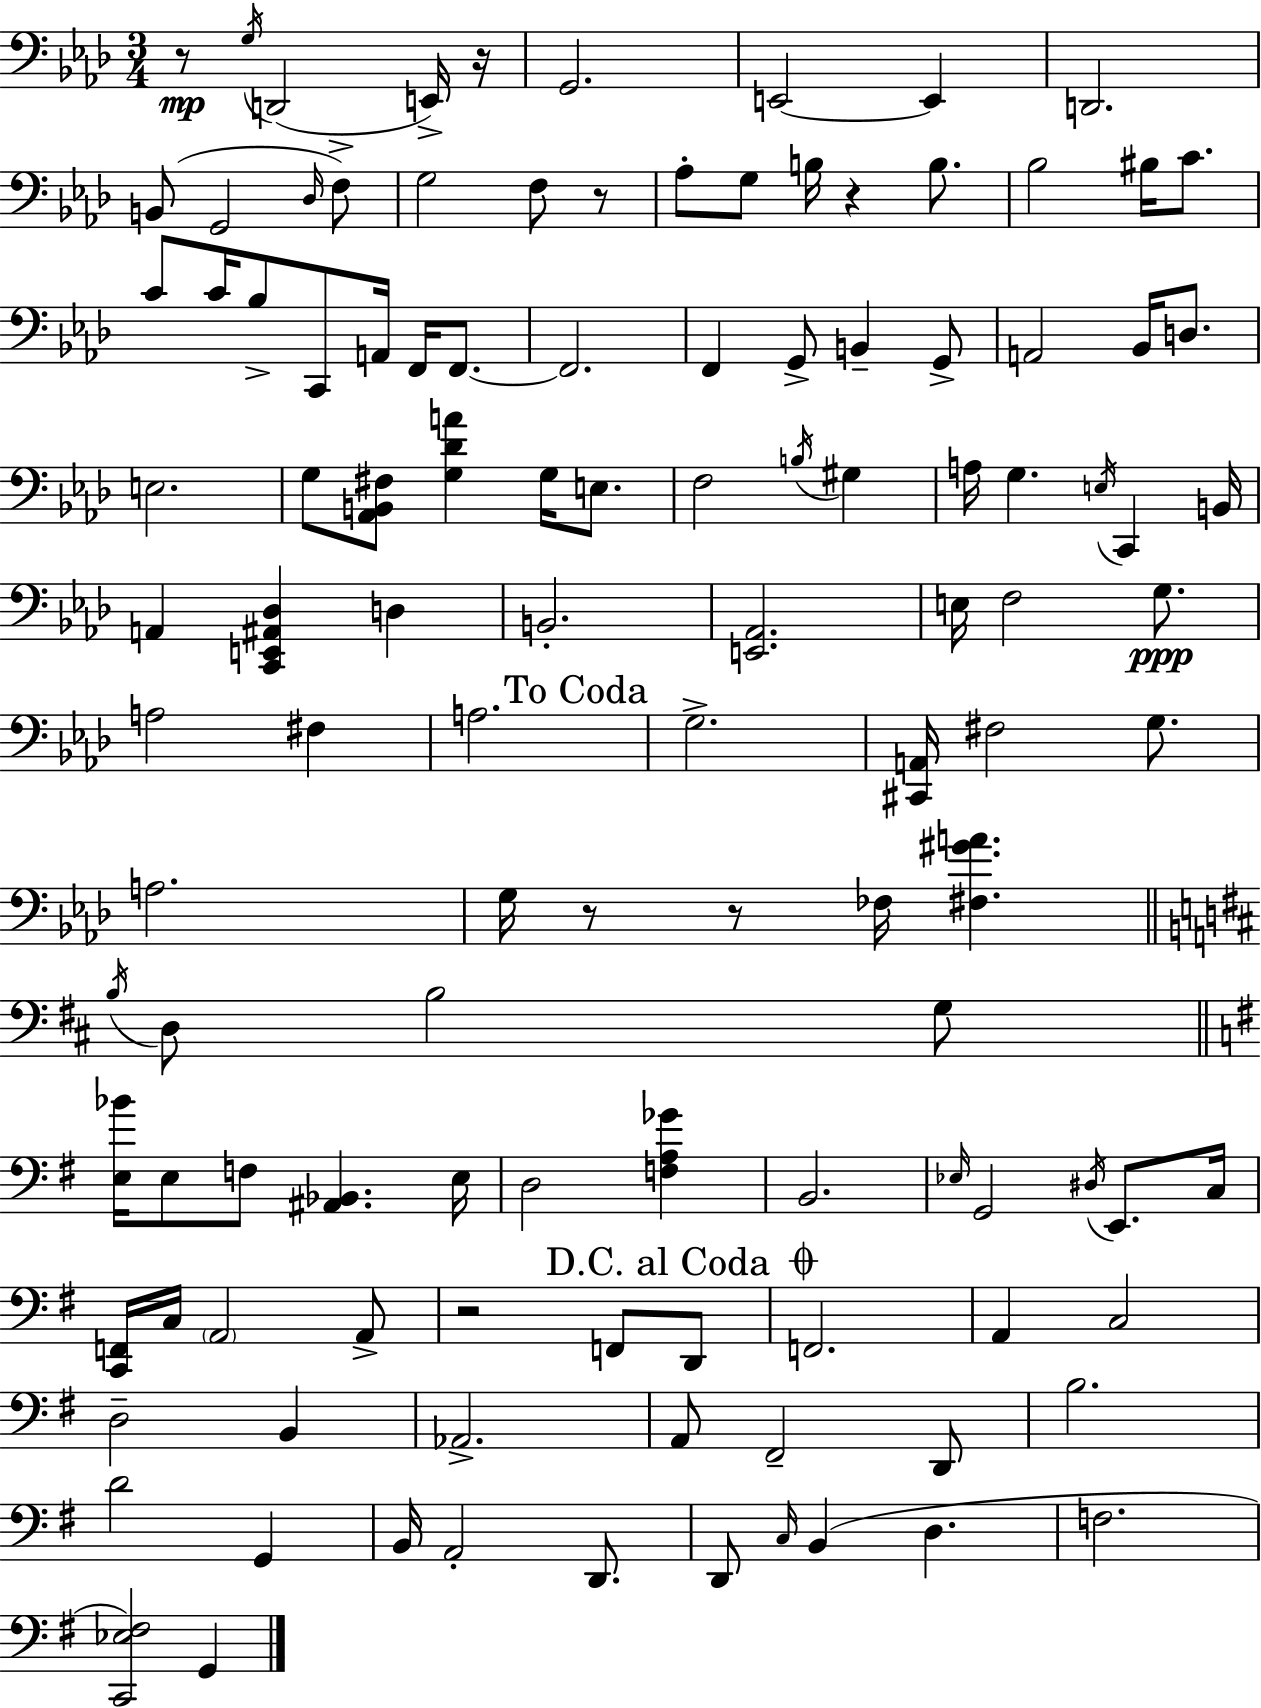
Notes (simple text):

R/e {G3/s} D2/h E2/s R/s G2/h. E2/h E2/q D2/h. B2/e G2/h {Db3/s} F3/e G3/h F3/e R/e Ab3/e G3/e B3/s R/q B3/e. Bb3/h B#3/s C4/e. C4/e C4/s Bb3/e C2/e A2/s F2/s F2/e. F2/h. F2/q G2/e B2/q G2/e A2/h Bb2/s D3/e. E3/h. G3/e [Ab2,B2,F#3]/e [G3,Db4,A4]/q G3/s E3/e. F3/h {B3/s} G#3/q A3/s G3/q. {E3/s} C2/q B2/s A2/q [C2,E2,A#2,Db3]/q D3/q B2/h. [E2,Ab2]/h. E3/s F3/h G3/e. A3/h F#3/q A3/h. G3/h. [C#2,A2]/s F#3/h G3/e. A3/h. G3/s R/e R/e Fb3/s [F#3,G#4,A4]/q. {B3/s} D3/e B3/h G3/e [E3,Bb4]/s E3/e F3/e [A#2,Bb2]/q. E3/s D3/h [F3,A3,Gb4]/q B2/h. {Eb3/s} G2/h {D#3/s} E2/e. C3/s [C2,F2]/s C3/s A2/h A2/e R/h F2/e D2/e F2/h. A2/q C3/h D3/h B2/q Ab2/h. A2/e F#2/h D2/e B3/h. D4/h G2/q B2/s A2/h D2/e. D2/e {C3/s} B2/q D3/q. F3/h. [C2,Eb3,F#3]/h G2/q